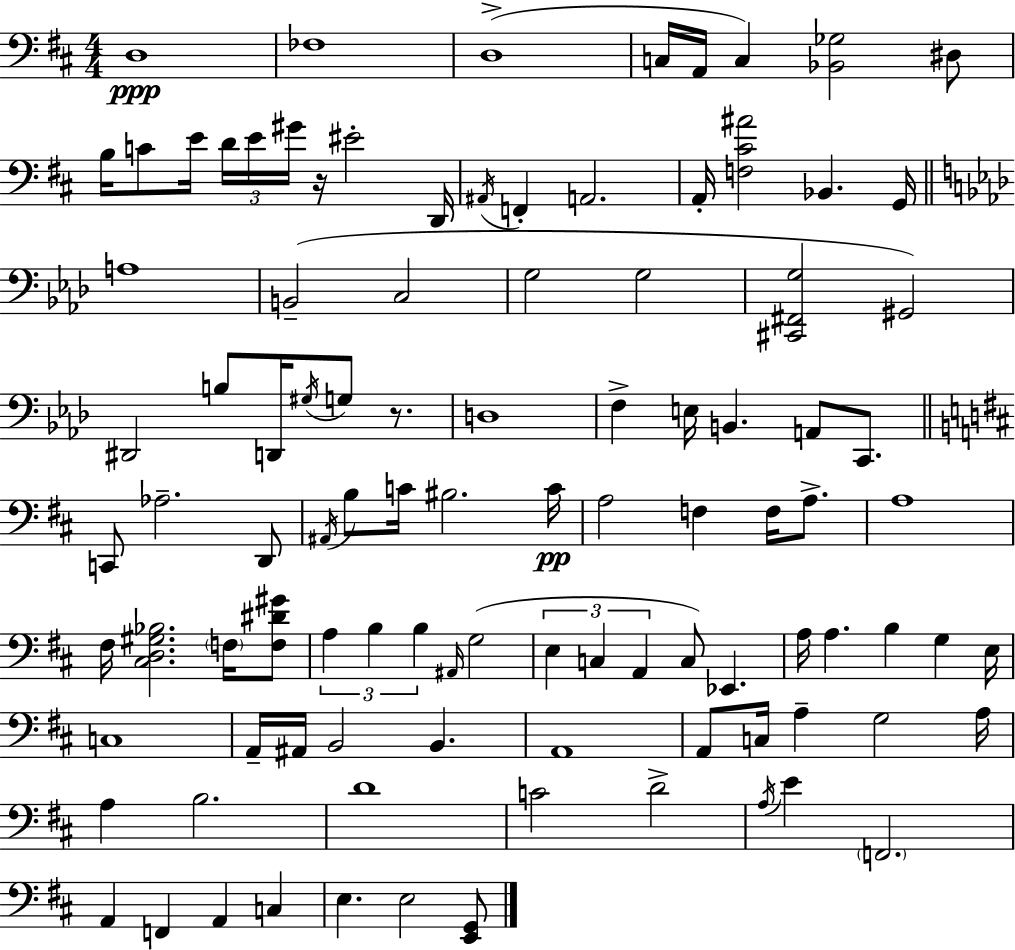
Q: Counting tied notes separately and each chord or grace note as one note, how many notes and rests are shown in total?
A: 101